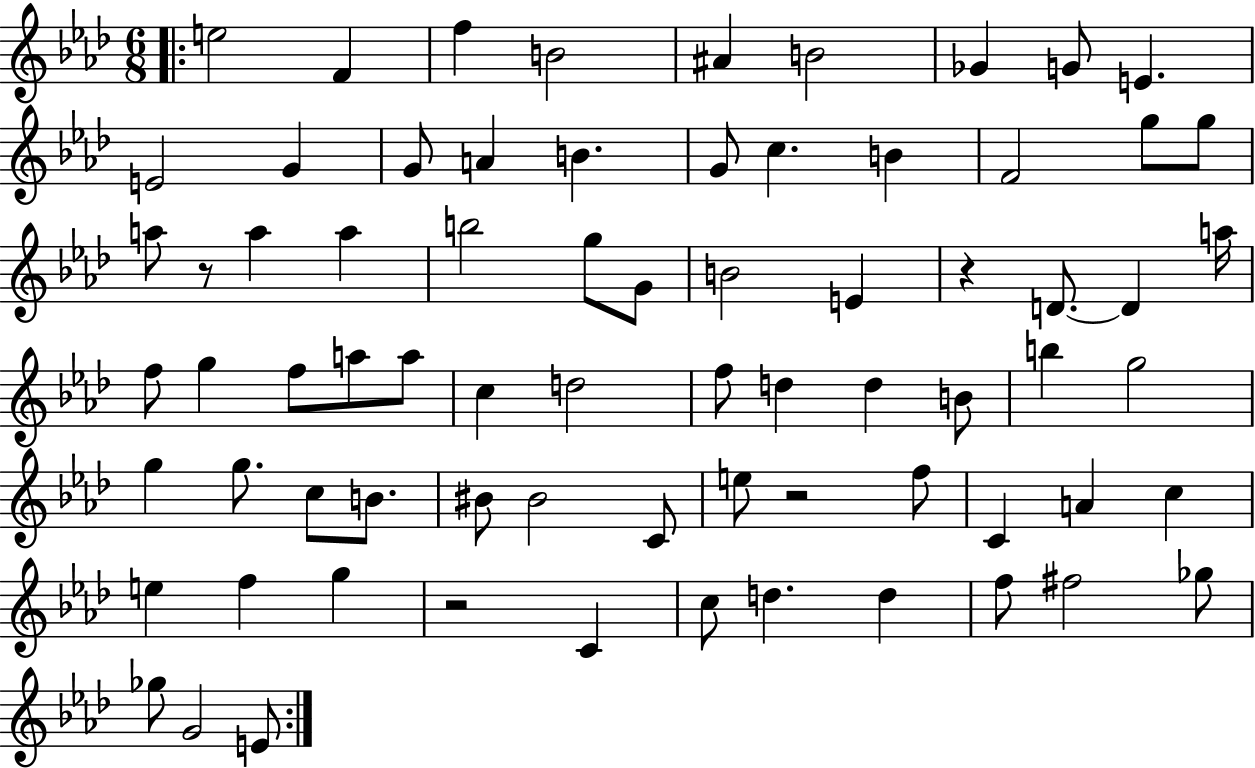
E5/h F4/q F5/q B4/h A#4/q B4/h Gb4/q G4/e E4/q. E4/h G4/q G4/e A4/q B4/q. G4/e C5/q. B4/q F4/h G5/e G5/e A5/e R/e A5/q A5/q B5/h G5/e G4/e B4/h E4/q R/q D4/e. D4/q A5/s F5/e G5/q F5/e A5/e A5/e C5/q D5/h F5/e D5/q D5/q B4/e B5/q G5/h G5/q G5/e. C5/e B4/e. B#4/e B#4/h C4/e E5/e R/h F5/e C4/q A4/q C5/q E5/q F5/q G5/q R/h C4/q C5/e D5/q. D5/q F5/e F#5/h Gb5/e Gb5/e G4/h E4/e